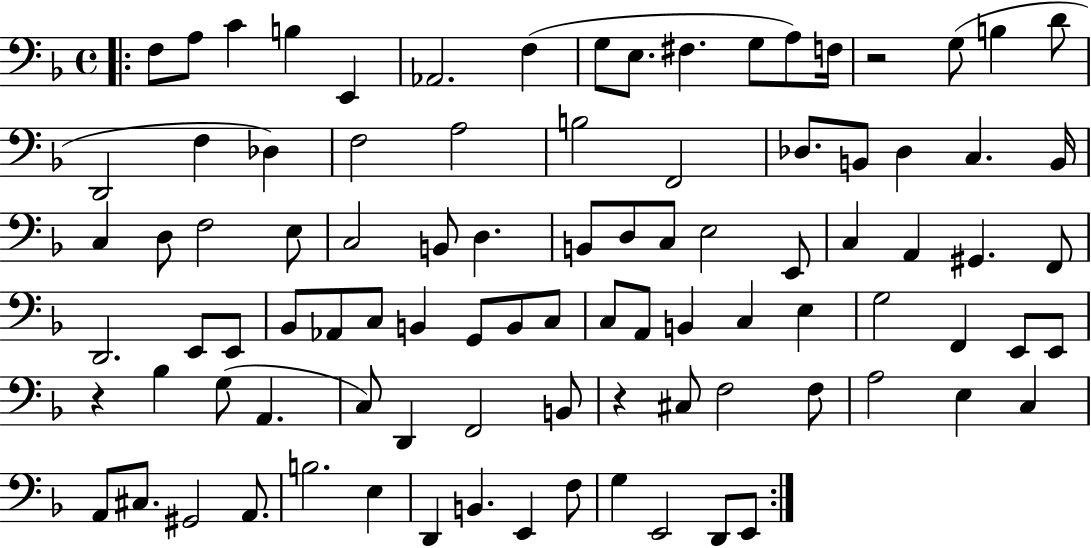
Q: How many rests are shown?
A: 3